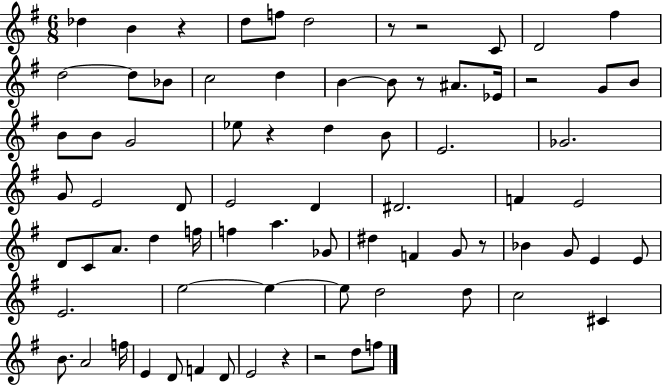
{
  \clef treble
  \numericTimeSignature
  \time 6/8
  \key g \major
  des''4 b'4 r4 | d''8 f''8 d''2 | r8 r2 c'8 | d'2 fis''4 | \break d''2~ d''8 bes'8 | c''2 d''4 | b'4~ b'8 r8 ais'8. ees'16 | r2 g'8 b'8 | \break b'8 b'8 g'2 | ees''8 r4 d''4 b'8 | e'2. | ges'2. | \break g'8 e'2 d'8 | e'2 d'4 | dis'2. | f'4 e'2 | \break d'8 c'8 a'8. d''4 f''16 | f''4 a''4. ges'8 | dis''4 f'4 g'8 r8 | bes'4 g'8 e'4 e'8 | \break e'2. | e''2~ e''4~ | e''8 d''2 d''8 | c''2 cis'4 | \break b'8. a'2 f''16 | e'4 d'8 f'4 d'8 | e'2 r4 | r2 d''8 f''8 | \break \bar "|."
}